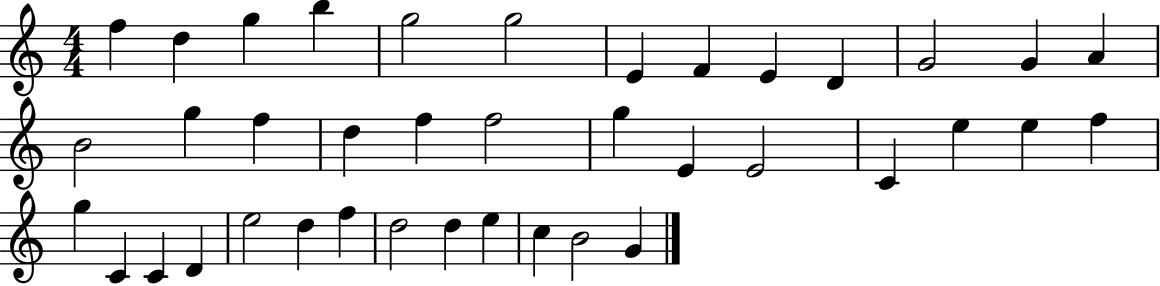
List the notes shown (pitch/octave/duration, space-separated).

F5/q D5/q G5/q B5/q G5/h G5/h E4/q F4/q E4/q D4/q G4/h G4/q A4/q B4/h G5/q F5/q D5/q F5/q F5/h G5/q E4/q E4/h C4/q E5/q E5/q F5/q G5/q C4/q C4/q D4/q E5/h D5/q F5/q D5/h D5/q E5/q C5/q B4/h G4/q